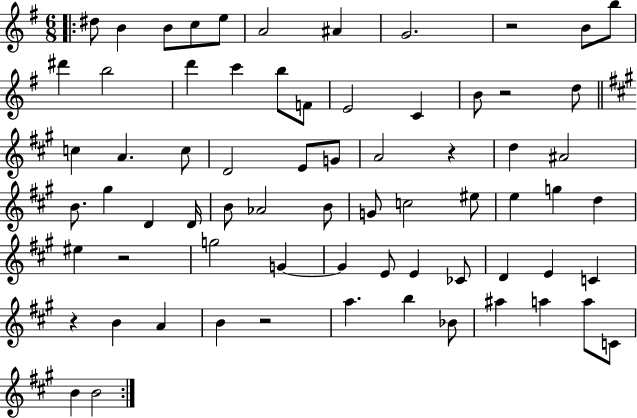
X:1
T:
M:6/8
L:1/8
K:G
|: ^d B2 B c e | A4 ^A2 | G6 | z4 B b |
^d'2 b4 | d'2 c'2 b =F | E4 C2 | B z4 d ||
K:A
=c2 A3 =c | D4 E =G | A4 z2 | d2 ^A4 |
B3/2 g2 D2 D/2 | B _A4 B | =G =c4 ^e | e2 =g2 d2 |
^e2 z4 | =g4 =G2- | =G2 E E2 _C | D2 E2 =C2 |
z2 B2 A2 | B2 z4 | a3 b2 _B | ^a2 =a2 =a =C |
B2 B4 :|